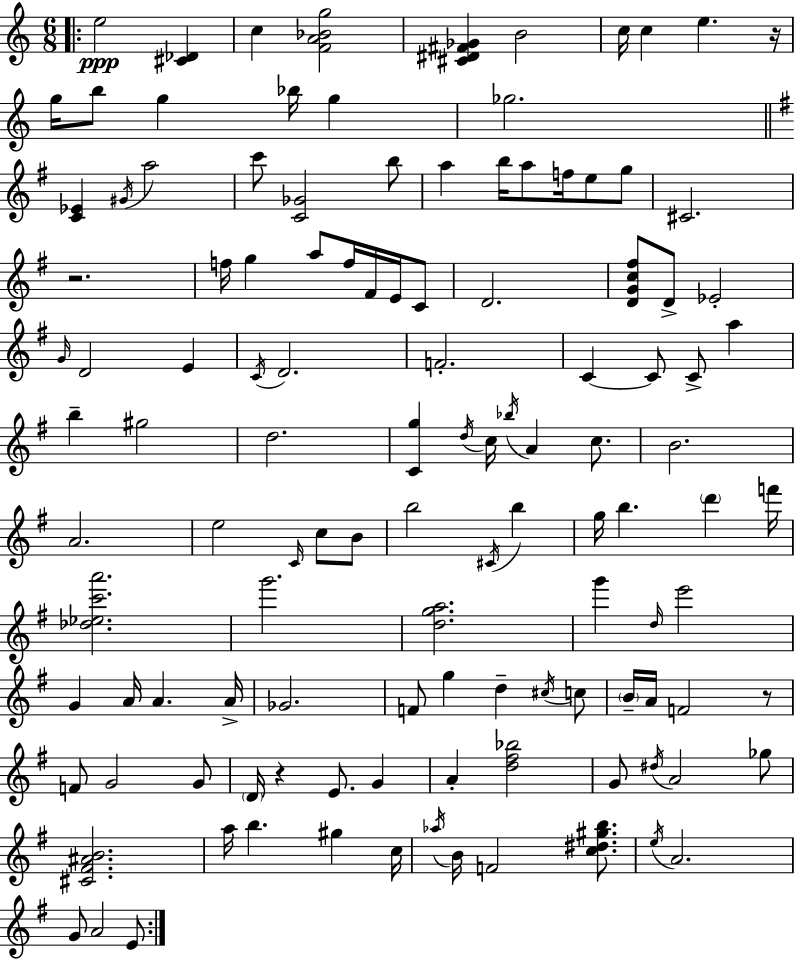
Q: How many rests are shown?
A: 4